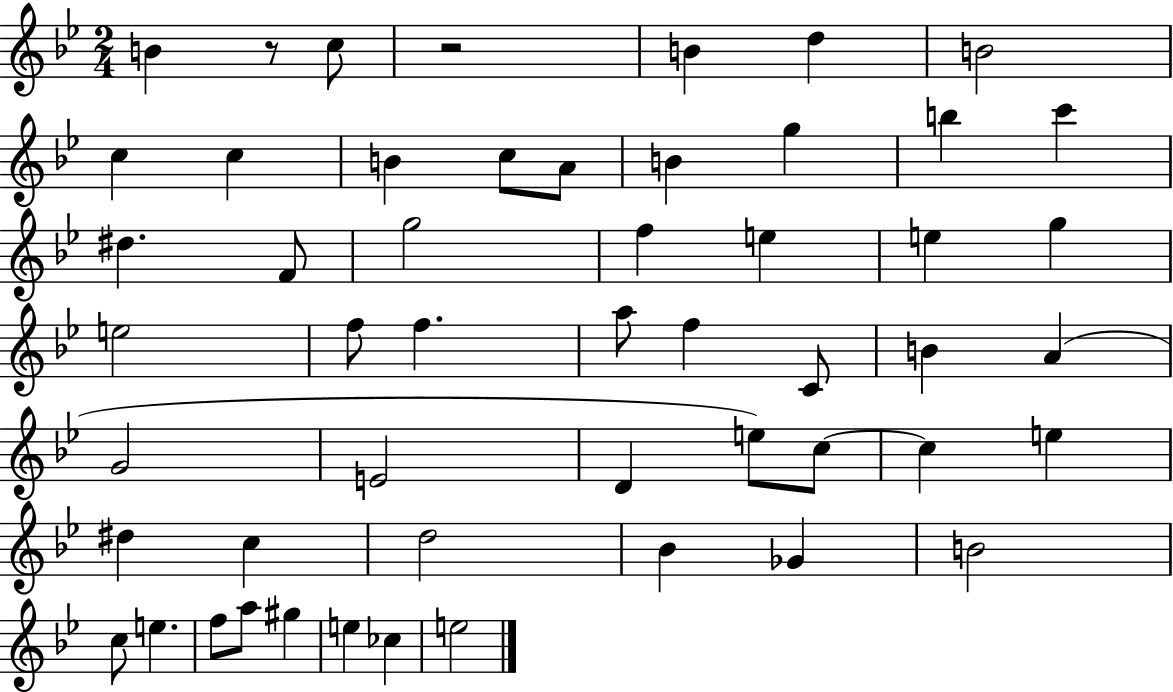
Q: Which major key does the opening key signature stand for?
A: Bb major